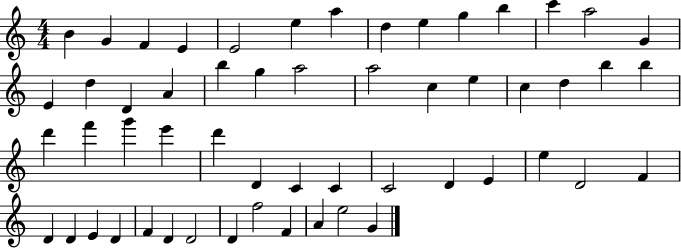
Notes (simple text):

B4/q G4/q F4/q E4/q E4/h E5/q A5/q D5/q E5/q G5/q B5/q C6/q A5/h G4/q E4/q D5/q D4/q A4/q B5/q G5/q A5/h A5/h C5/q E5/q C5/q D5/q B5/q B5/q D6/q F6/q G6/q E6/q D6/q D4/q C4/q C4/q C4/h D4/q E4/q E5/q D4/h F4/q D4/q D4/q E4/q D4/q F4/q D4/q D4/h D4/q F5/h F4/q A4/q E5/h G4/q